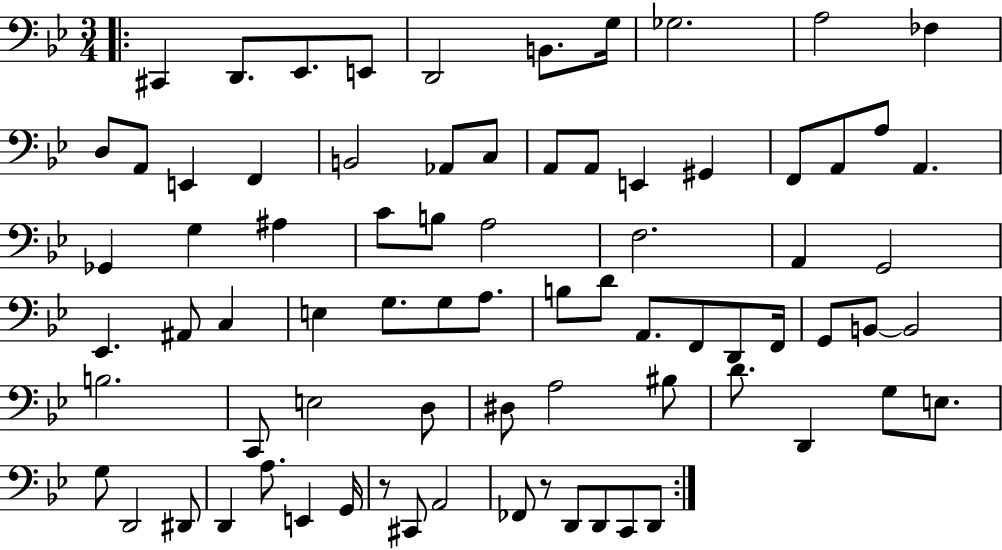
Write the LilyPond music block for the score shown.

{
  \clef bass
  \numericTimeSignature
  \time 3/4
  \key bes \major
  \repeat volta 2 { \bar ".|:" cis,4 d,8. ees,8. e,8 | d,2 b,8. g16 | ges2. | a2 fes4 | \break d8 a,8 e,4 f,4 | b,2 aes,8 c8 | a,8 a,8 e,4 gis,4 | f,8 a,8 a8 a,4. | \break ges,4 g4 ais4 | c'8 b8 a2 | f2. | a,4 g,2 | \break ees,4. ais,8 c4 | e4 g8. g8 a8. | b8 d'8 a,8. f,8 d,8 f,16 | g,8 b,8~ b,2 | \break b2. | c,8 e2 d8 | dis8 a2 bis8 | d'8. d,4 g8 e8. | \break g8 d,2 dis,8 | d,4 a8. e,4 g,16 | r8 cis,8 a,2 | fes,8 r8 d,8 d,8 c,8 d,8 | \break }
}